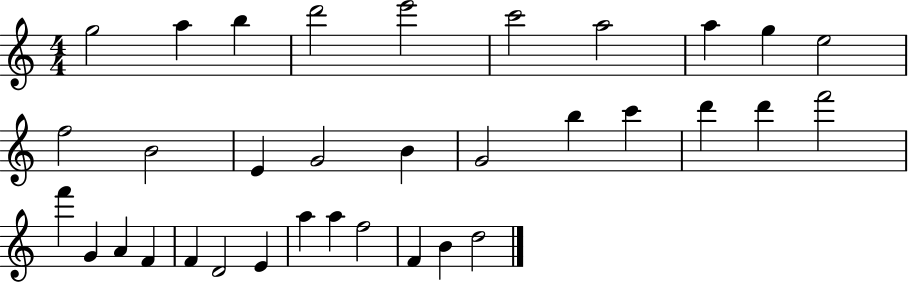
G5/h A5/q B5/q D6/h E6/h C6/h A5/h A5/q G5/q E5/h F5/h B4/h E4/q G4/h B4/q G4/h B5/q C6/q D6/q D6/q F6/h F6/q G4/q A4/q F4/q F4/q D4/h E4/q A5/q A5/q F5/h F4/q B4/q D5/h